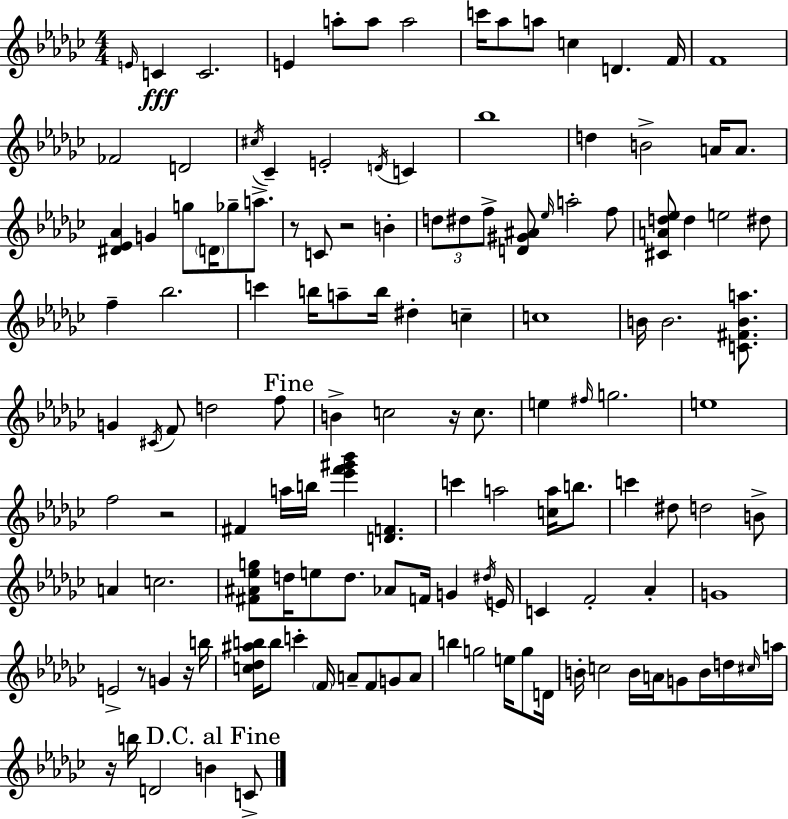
{
  \clef treble
  \numericTimeSignature
  \time 4/4
  \key ees \minor
  \grace { e'16 }\fff c'4 c'2. | e'4 a''8-. a''8 a''2 | c'''16 aes''8 a''8 c''4 d'4. f'16 | f'1 | \break fes'2 d'2 | \acciaccatura { cis''16 } ces'4-- e'2-. \acciaccatura { d'16 } c'4 | bes''1 | d''4 b'2-> a'16 a'8. | \break <dis' ees' aes'>4 g'4 g''8 \parenthesize d'16 ges''8-- a''8.-> | r8 c'8 r2 b'4-. | \tuplet 3/2 { d''8 dis''8 f''8-> } <d' gis' ais'>8 \grace { ees''16 } a''2-. f''8 | <cis' a' d'' ees''>8 d''4 e''2 dis''8 | \break f''4-- bes''2. | c'''4 b''16 a''8-- b''16 dis''4-. c''4-- | c''1 | b'16 b'2. <c' fis' b' a''>8. | \break g'4 \acciaccatura { cis'16 } f'8 d''2 f''8 | \once \override Score.RehearsalMark.break-visibility = #begin-of-line-invisible \once \override Score.RehearsalMark.self-alignment-X = #RIGHT \mark "Fine" b'4-> c''2 r16 c''8. | e''4 \grace { fis''16 } g''2. | e''1 | \break f''2 r2 | fis'4 a''16 b''16 <ees''' f''' gis''' bes'''>4 <d' f'>4. | c'''4 a''2 <c'' a''>16 b''8. | c'''4 dis''8 d''2 b'8-> | \break a'4 c''2. | <fis' ais' ees'' g''>8 d''16 e''8 d''8. aes'8 f'16 g'4 \acciaccatura { dis''16 } e'16 | c'4 f'2-. aes'4-. | g'1 | \break e'2-> r8 g'4 r16 b''16 | <c'' des'' ais'' b''>16 b''8 c'''4-. \parenthesize f'16 a'8-- f'8 g'8 a'8 | b''4 g''2 e''16 g''8 d'16 | b'16-. c''2 b'16 a'16 g'8 b'16 d''16 \grace { cis''16 } a''16 | \break r16 b''16 d'2 b'4 c'8-> | \once \override Score.RehearsalMark.break-visibility = #begin-of-line-invisible \once \override Score.RehearsalMark.self-alignment-X = #RIGHT \mark "D.C. al Fine" \bar "|."
}